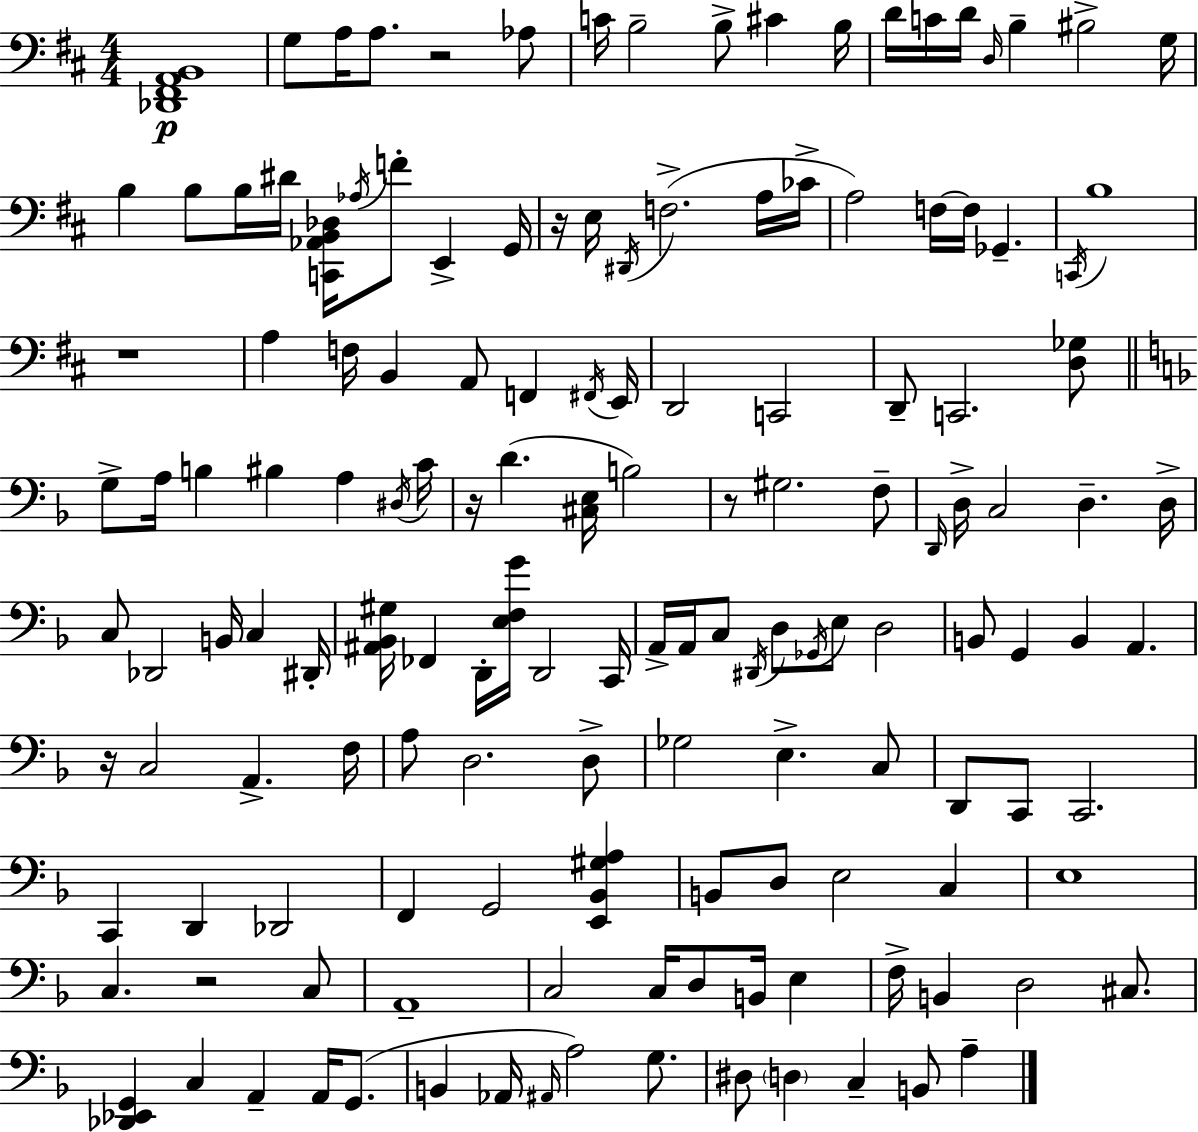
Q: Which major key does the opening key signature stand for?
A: D major